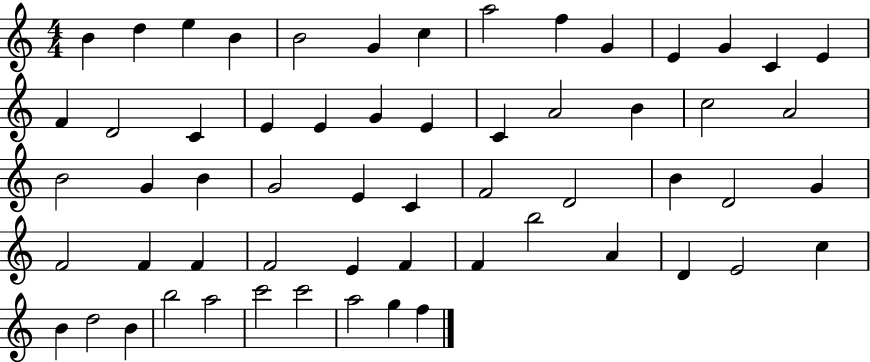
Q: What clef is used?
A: treble